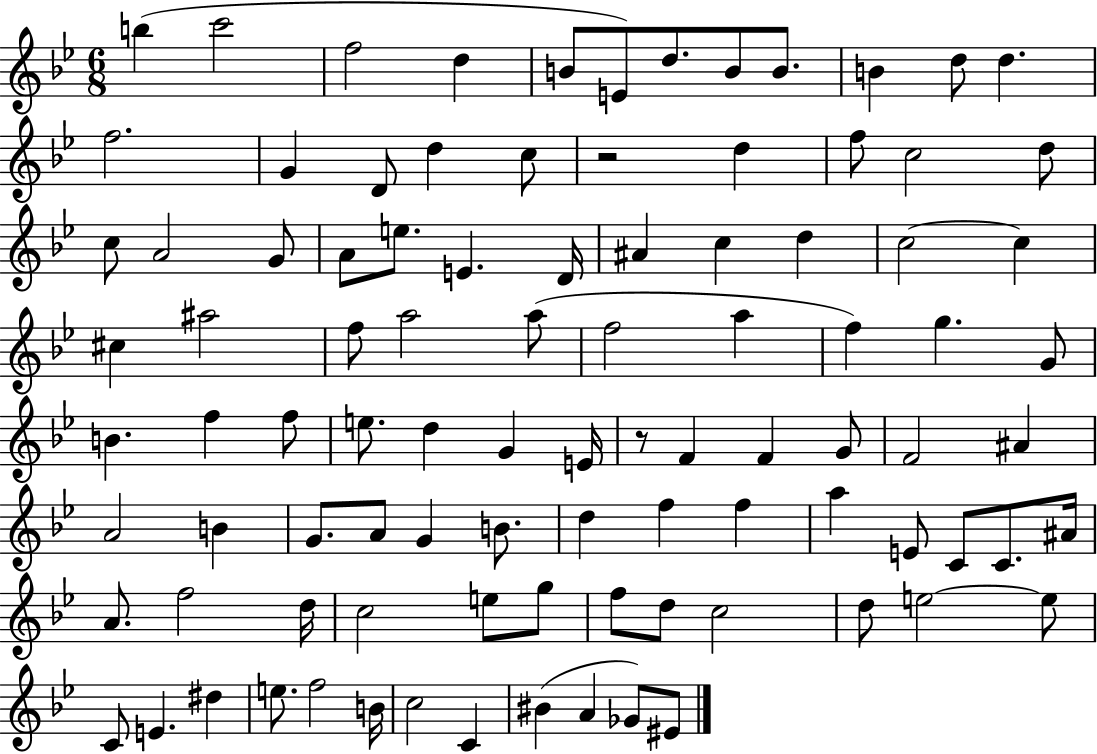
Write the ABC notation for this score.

X:1
T:
M:6/8
L:1/8
K:Bb
(=b2 c'4 | f4 d2 | =B =E) d3/2 =B =B3/2 | =B2 d d3 |
f6 | G2 D d2 c | z4 d2 | f c4 d |
c A4 G | A =e3/2 =E3 D/2 | ^A2 c2 d2 | c4- c2 |
^c2 ^a4 | f a4 (a | f4 a2 | f2) g3 G |
=B3 f2 f | =e3/2 d2 G2 =E/2 | z F2 F2 G | F4 ^A2 |
A4 =B2 | G3/2 A G2 =B3/2 | d2 f2 f2 | a2 =E C C3/2 ^A/2 |
A3/2 f4 d/2 | c4 =e g | f d c4 | d =e4- =e |
C =E3 ^d2 | =e3/2 f4 =B/2 | c4 C2 | (^B2 A2 _G) ^E |]